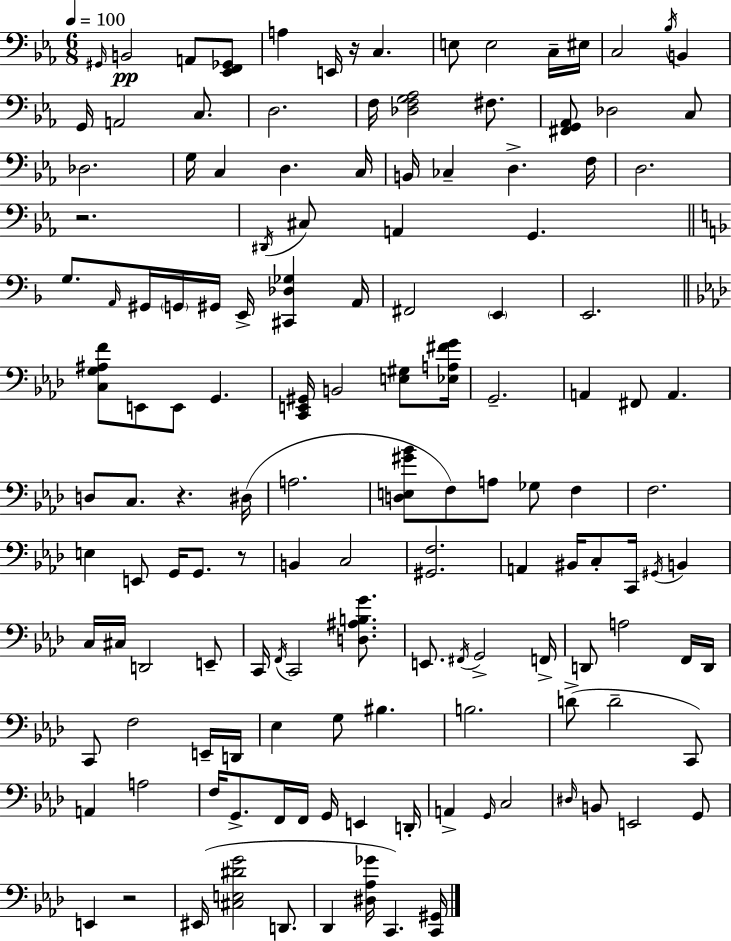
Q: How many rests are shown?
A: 5